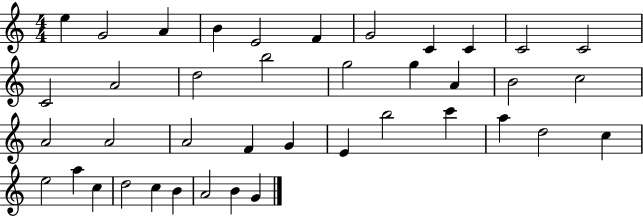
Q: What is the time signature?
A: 4/4